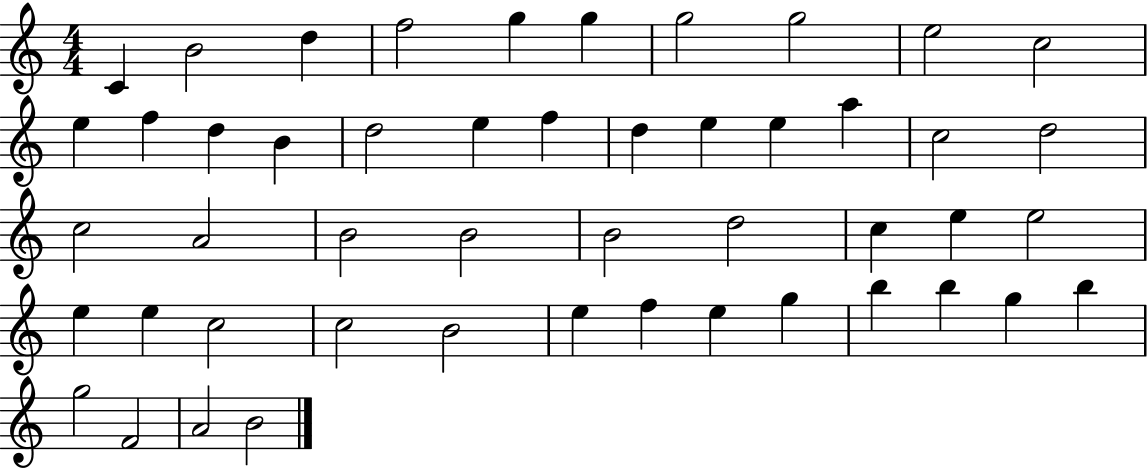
X:1
T:
M:4/4
L:1/8
K:C
C2 B4 d2 | f4 g2 g2 | g4 g4 | e4 c4 |
e2 f2 d2 B2 | d4 e2 f2 | d2 e2 e2 a2 | c4 d4 |
c4 A4 | B4 B4 | B4 d4 | c2 e2 e4 |
e2 e2 c4 | c4 B4 | e2 f2 e2 g2 | b2 b2 g2 b2 |
g4 F4 | A4 B4 |]